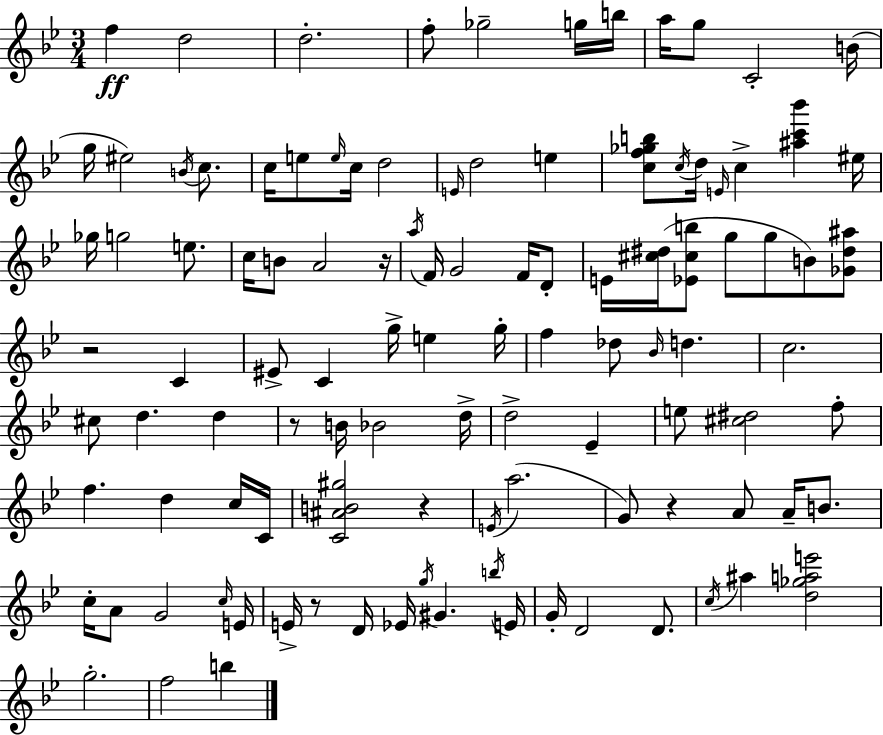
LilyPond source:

{
  \clef treble
  \numericTimeSignature
  \time 3/4
  \key bes \major
  f''4\ff d''2 | d''2.-. | f''8-. ges''2-- g''16 b''16 | a''16 g''8 c'2-. b'16( | \break g''16 eis''2) \acciaccatura { b'16 } c''8. | c''16 e''8 \grace { e''16 } c''16 d''2 | \grace { e'16 } d''2 e''4 | <c'' f'' ges'' b''>8 \acciaccatura { c''16 } d''16 \grace { e'16 } c''4-> <ais'' c''' bes'''>4 eis''16 | \break ges''16 g''2 e''8. | c''16 b'8 a'2 r16 | \acciaccatura { a''16 } f'16 g'2 f'16 d'8-. | e'16 <cis'' dis''>16( <ees' cis'' b''>8 g''8 g''8 b'8) <ges' dis'' ais''>8 | \break r2 c'4 | eis'8-> c'4 g''16-> e''4 g''16-. | f''4 des''8 \grace { bes'16 } d''4. | c''2. | \break cis''8 d''4. d''4 | r8 b'16 bes'2 d''16-> | d''2-> ees'4-- | e''8 <cis'' dis''>2 f''8-. | \break f''4. d''4 c''16 c'16 | <c' ais' b' gis''>2 r4 | \acciaccatura { e'16 }( a''2. | g'8) r4 a'8 a'16-- b'8. | \break c''16-. a'8 g'2 \grace { c''16 } e'16 | e'16-> r8 d'16 ees'16 \acciaccatura { g''16 } gis'4. \acciaccatura { b''16 } e'16 | g'16-. d'2 d'8. | \acciaccatura { c''16 } ais''4 <d'' ges'' a'' e'''>2 | \break g''2.-. | f''2 b''4 | \bar "|."
}